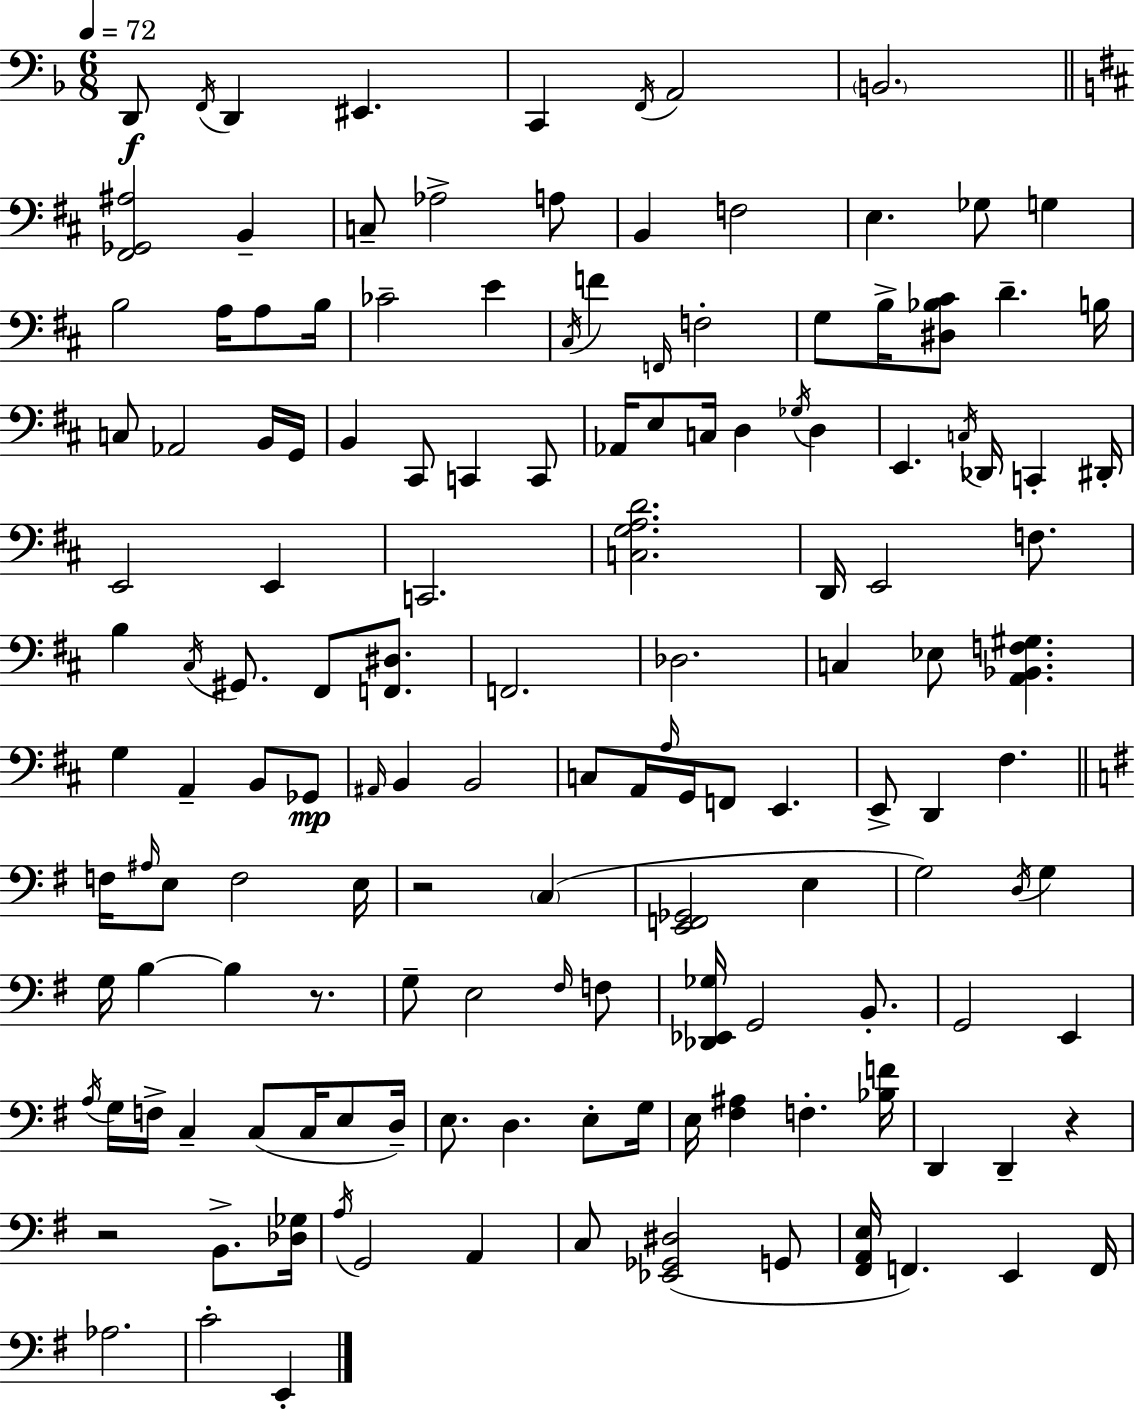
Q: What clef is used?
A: bass